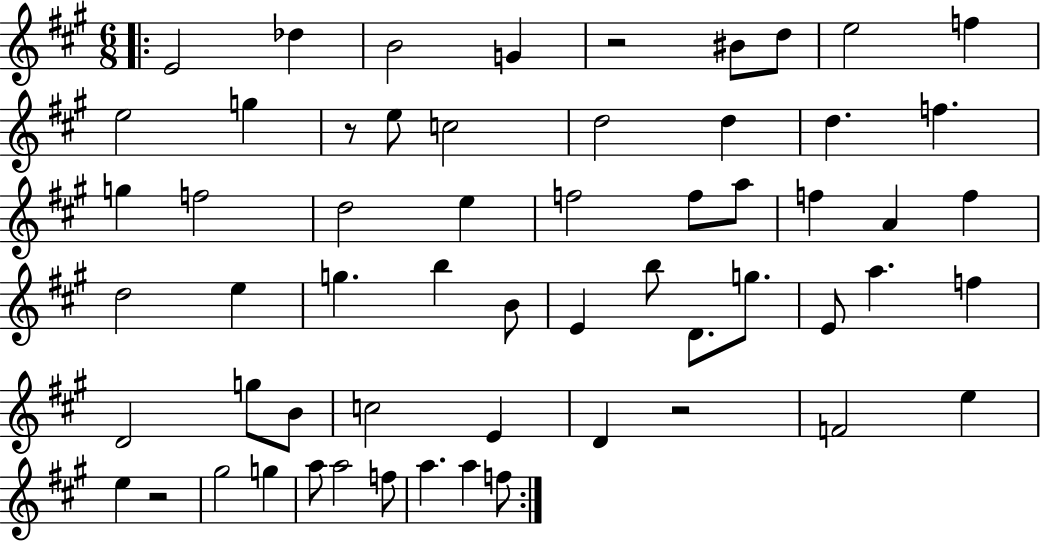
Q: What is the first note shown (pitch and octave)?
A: E4